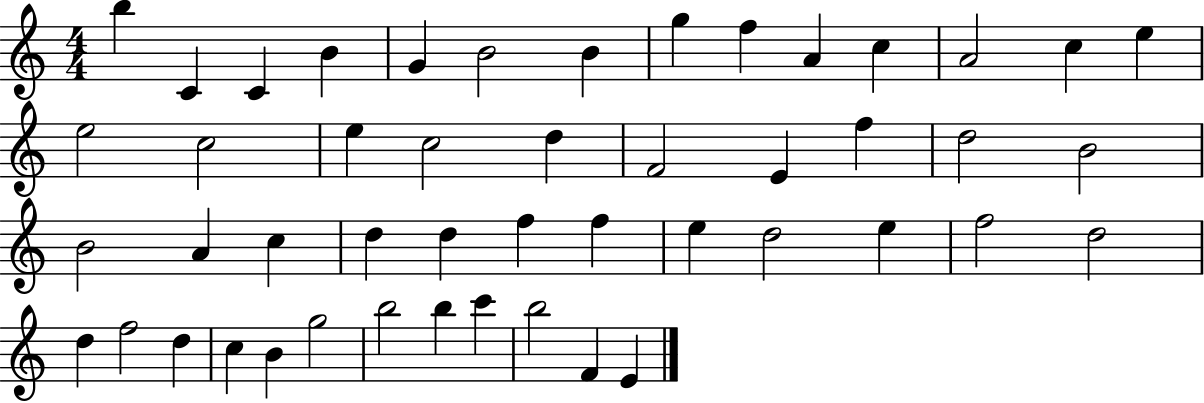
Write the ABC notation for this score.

X:1
T:
M:4/4
L:1/8
K:C
b2 C2 C2 B2 | G2 B4 B2 | g2 f2 A2 c2 | A4 c2 e2 |
e4 c4 | e2 c4 d2 | F4 E2 f2 | d4 B4 |
B4 A2 c2 | d2 d2 f2 f2 | e2 d4 e2 | f4 d4 |
d2 f4 d2 | c2 B2 g4 | b4 b2 c'2 | b4 F2 E2 |]